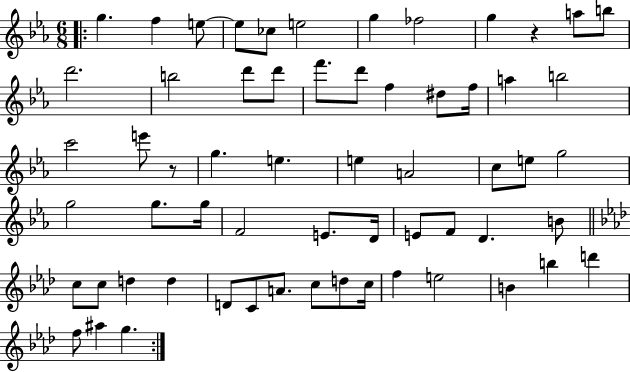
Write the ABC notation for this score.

X:1
T:
M:6/8
L:1/8
K:Eb
|: g3 f2 =e- | =e _c =e4 | g2 _f4 | g2 z2 =a =b |
d'6 | =b4 d' d' | f'3/2 d' f2 ^d f/2 | =a2 =b4 |
c'4 =e' z | g3 =e3 | =e2 =A4 | c =e g4 |
g4 g3/2 g/2 | F4 =E3/2 D/2 | =E F D3 =B ||
K:Fm
c c =d2 =d2 | =D C =A3/2 c =d c/2 | f2 =e4 | =B2 =b2 =d'2 |
f ^a2 g3 :|